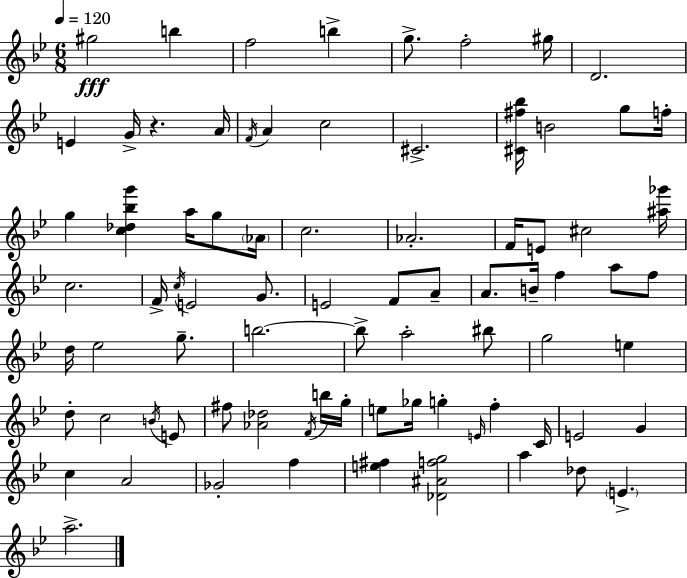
{
  \clef treble
  \numericTimeSignature
  \time 6/8
  \key g \minor
  \tempo 4 = 120
  gis''2\fff b''4 | f''2 b''4-> | g''8.-> f''2-. gis''16 | d'2. | \break e'4 g'16-> r4. a'16 | \acciaccatura { f'16 } a'4 c''2 | cis'2.-> | <cis' fis'' bes''>16 b'2 g''8 f''16-. | \break g''4 <c'' des'' bes'' g'''>4 a''16 g''8 \parenthesize aes'16 | c''2. | aes'2.-. | f'16 e'8 cis''2 <ais'' ges'''>16 | \break c''2. | f'16-> \acciaccatura { c''16 } e'2 g'8. | e'2 f'8 a'8-- | a'8. b'16-- f''4 a''8 f''8 | \break d''16 ees''2 g''8.-- | b''2.~ | b''8-> a''2-. bis''8 | g''2 e''4 | \break d''8-. c''2 \acciaccatura { b'16 } e'8 | fis''8 <aes' des''>2 \acciaccatura { f'16 } b''16 g''16-. | e''8 ges''16 g''4-. \grace { e'16 } f''4-. c'16 | e'2 g'4 | \break c''4 a'2 | ges'2-. f''4 | <e'' fis''>4 <des' ais' f'' g''>2 | a''4 des''8 \parenthesize e'4.-> | \break a''2.-> | \bar "|."
}